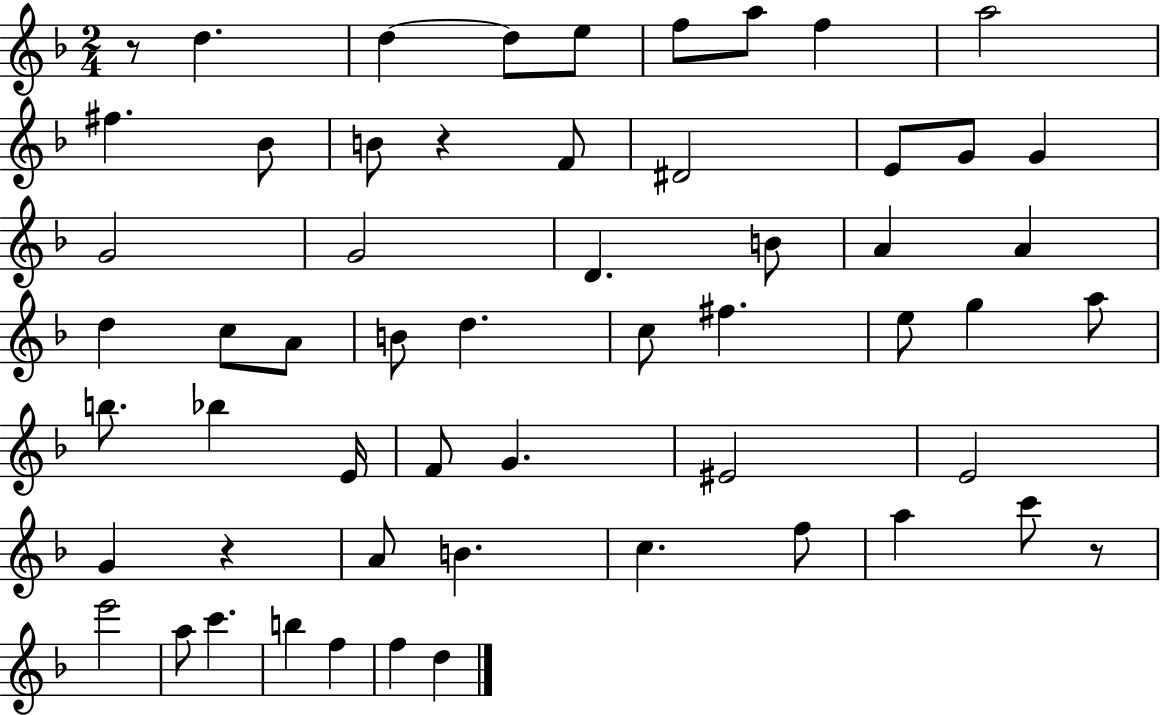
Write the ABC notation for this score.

X:1
T:
M:2/4
L:1/8
K:F
z d3 | d2- d e | f a f2 | a4 |
^f3 B | =B z2 F | ^D4 | E G G2 |
G4 | G4 | D3 =B | A2 A2 |
d2 c A | =B d3 | c ^f3 | e g2 a |
=b3/2 _b2 E/2 | F G3 | ^E4 | E4 |
G2 z2 | A =B3 | c3 f | a2 c' z |
e'4 | a c'3 | =b2 f2 | f2 d2 |]